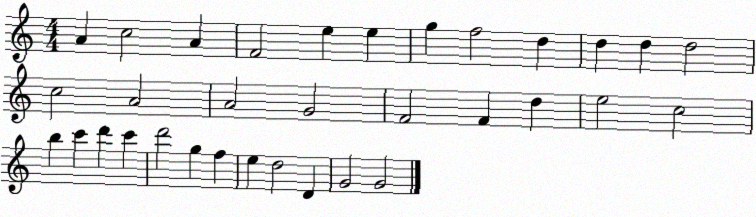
X:1
T:
M:4/4
L:1/8
K:C
A2 c4 A2 | F4 e2 e2 | g2 f4 d2 | d2 d2 d4 |
c4 A4 | A4 G4 | F4 F2 d2 | e4 c4 |
b2 c'2 d'2 c'2 | d'4 g2 f2 | e2 d4 D2 | G4 G4 |]